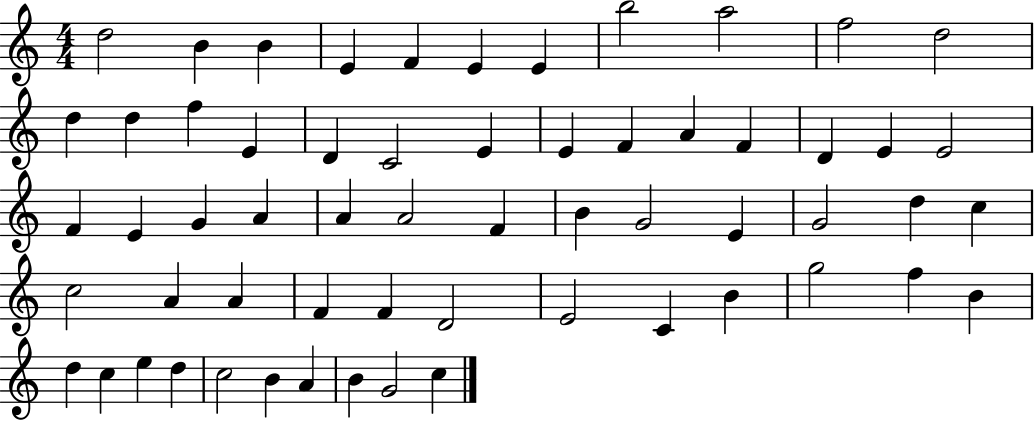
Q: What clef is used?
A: treble